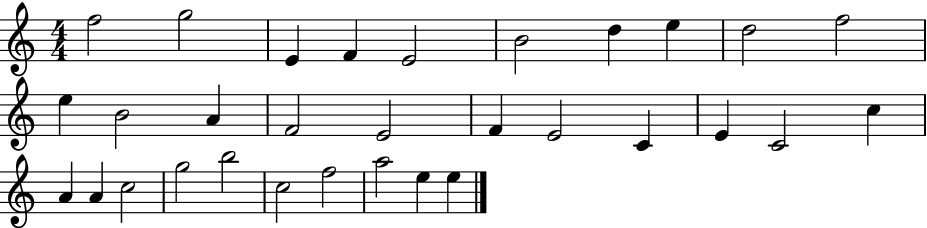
X:1
T:
M:4/4
L:1/8
K:C
f4 g4 | E2 F2 E4 | B4 d2 e2 | d4 f4 |
e2 B4 A2 | F4 E4 | F2 E4 C2 | E2 C4 c2 |
A2 A2 c4 | g4 b4 | c4 f4 | a4 e2 e2 |]